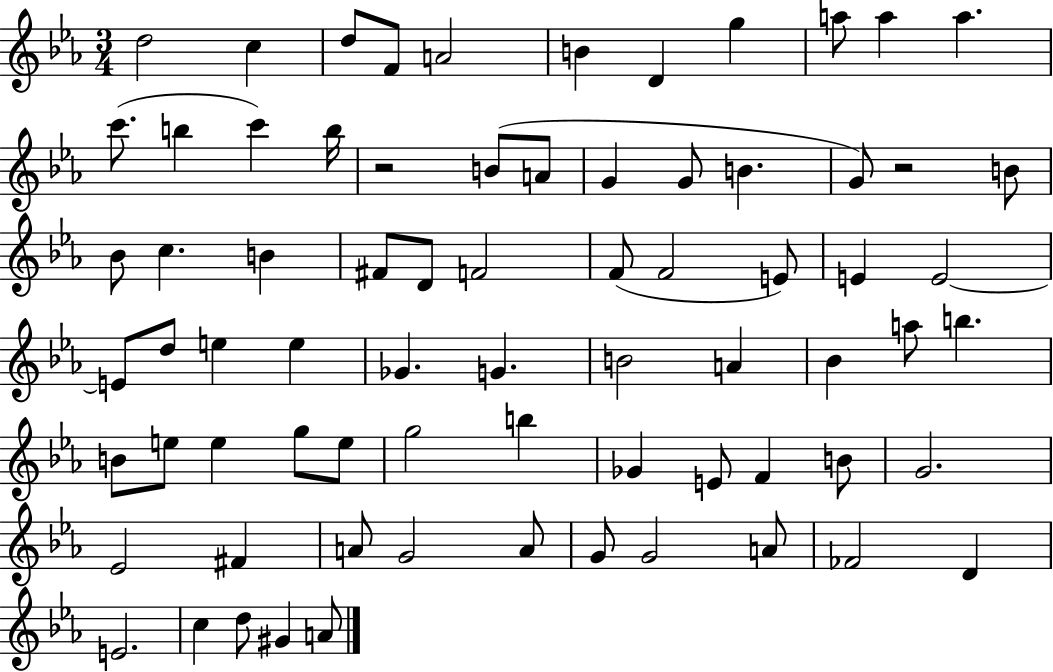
{
  \clef treble
  \numericTimeSignature
  \time 3/4
  \key ees \major
  d''2 c''4 | d''8 f'8 a'2 | b'4 d'4 g''4 | a''8 a''4 a''4. | \break c'''8.( b''4 c'''4) b''16 | r2 b'8( a'8 | g'4 g'8 b'4. | g'8) r2 b'8 | \break bes'8 c''4. b'4 | fis'8 d'8 f'2 | f'8( f'2 e'8) | e'4 e'2~ | \break e'8 d''8 e''4 e''4 | ges'4. g'4. | b'2 a'4 | bes'4 a''8 b''4. | \break b'8 e''8 e''4 g''8 e''8 | g''2 b''4 | ges'4 e'8 f'4 b'8 | g'2. | \break ees'2 fis'4 | a'8 g'2 a'8 | g'8 g'2 a'8 | fes'2 d'4 | \break e'2. | c''4 d''8 gis'4 a'8 | \bar "|."
}